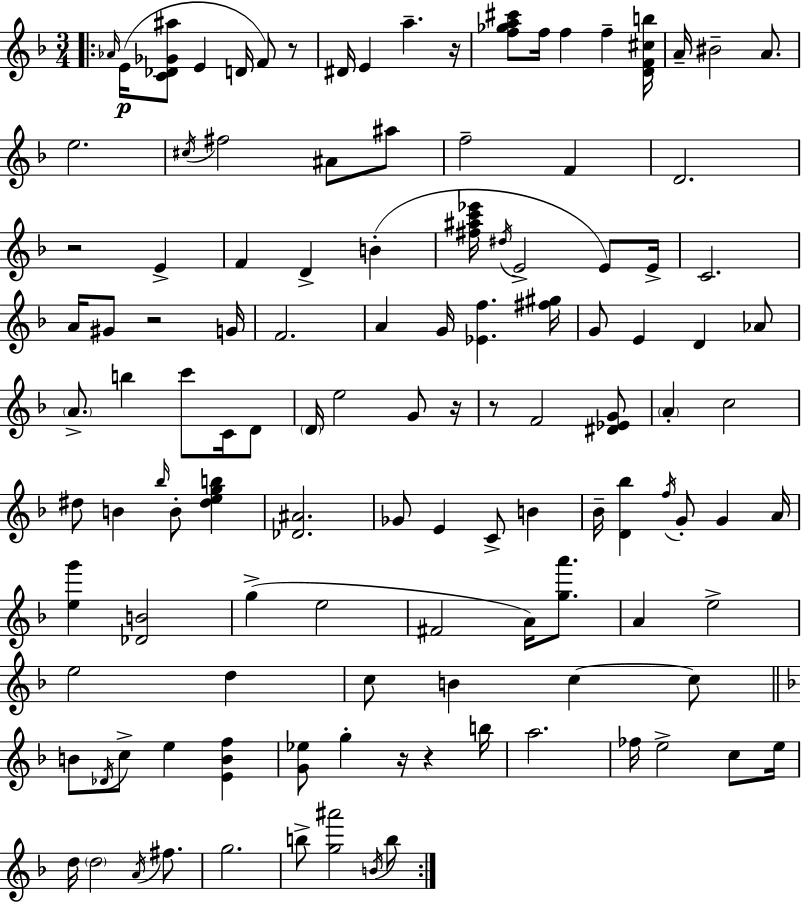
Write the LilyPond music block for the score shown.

{
  \clef treble
  \numericTimeSignature
  \time 3/4
  \key d \minor
  \repeat volta 2 { \bar ".|:" \grace { aes'16 }(\p e'16 <c' des' ges' ais''>8 e'4 d'16 f'8) r8 | dis'16 e'4 a''4.-- r16 | <f'' ges'' a'' cis'''>8 f''16 f''4 f''4-- <d' f' cis'' b''>16 | a'16-- bis'2-- a'8. | \break e''2. | \acciaccatura { cis''16 } fis''2 ais'8 ais''8 | f''2-- f'4 | d'2. | \break r2 e'4-> | f'4 d'4-> b'4-.( | <fis'' ais'' c''' ees'''>16 \acciaccatura { dis''16 } e'2-> e'8) e'16-> | c'2. | \break a'16 gis'8 r2 g'16 | f'2. | a'4 g'16 <ees' f''>4. <fis'' gis''>16 | g'8 e'4 d'4 aes'8 | \break \parenthesize a'8.-> b''4 c'''8 c'16 d'8 | \parenthesize d'16 e''2 g'8 r16 | r8 f'2 <dis' ees' g'>8 | \parenthesize a'4-. c''2 | \break dis''8 b'4 \grace { bes''16 } b'8-. <dis'' e'' g'' b''>4 | <des' ais'>2. | ges'8 e'4 c'8-> b'4 | bes'16-- <d' bes''>4 \acciaccatura { f''16 } g'8-. g'4 a'16 | \break <e'' g'''>4 <des' b'>2 | g''4->( e''2 | fis'2 a'16) <g'' a'''>8. | a'4 e''2-> | \break e''2 d''4 | c''8 b'4 c''4~ c''8 | \bar "||" \break \key f \major b'8 \acciaccatura { des'16 } c''8-> e''4 <e' b' f''>4 | <g' ees''>8 g''4-. r16 r4 b''16 | a''2. | fes''16 e''2-> c''8 e''16 | \break d''16 \parenthesize d''2 \acciaccatura { a'16 } fis''8. | g''2. | b''8-> <g'' ais'''>2 \acciaccatura { b'16 } b''8 | }
}